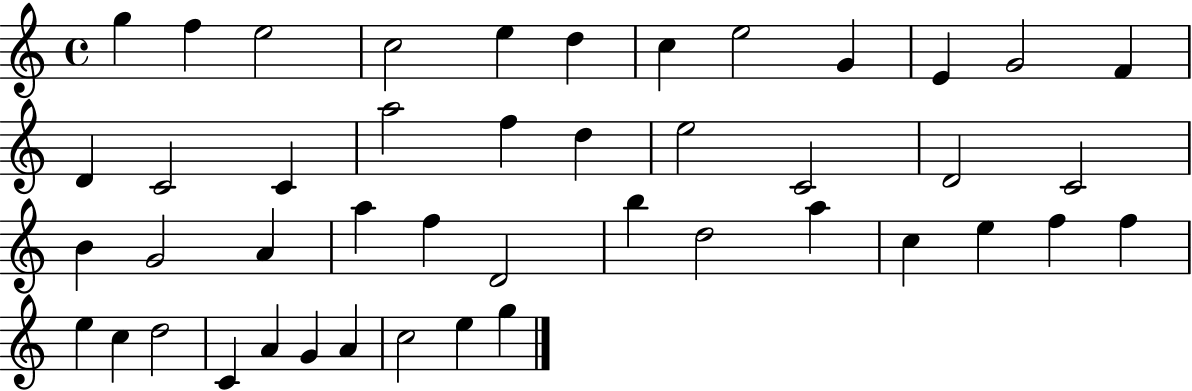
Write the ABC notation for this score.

X:1
T:
M:C
L:1/8
K:C
g2 f2 e4 | c4 e2 d2 | c2 e4 G2 | E2 G4 F2 |
D2 C4 C2 | a4 f2 d2 | e4 C4 | D4 C4 |
B2 G4 A2 | a2 f2 D4 | b2 d4 a2 | c2 e2 f2 f2 |
e2 c2 d4 | C2 A2 G2 A2 | c4 e2 g2 |]